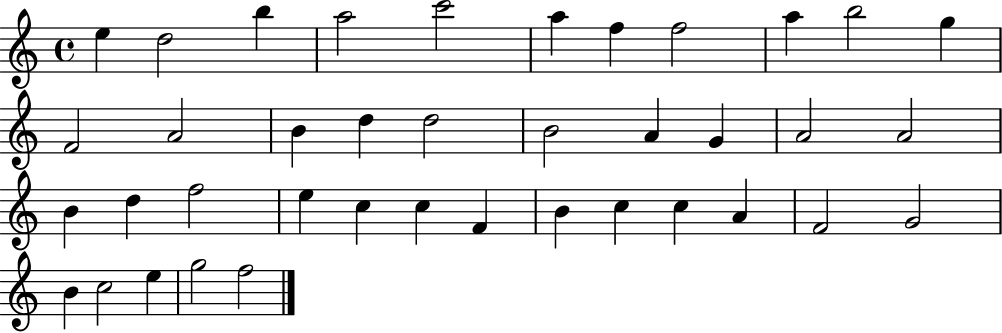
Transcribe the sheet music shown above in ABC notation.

X:1
T:
M:C
L:1/8
K:C
e2 d4 b2 | a4 c'4 | a2 f2 f4 | a2 b4 g2 |
F4 A4 | B2 d2 d4 | B4 A2 G2 | A4 A4 |
B2 d2 f4 | e2 c2 c2 F2 | B2 c2 c2 A2 | F4 G4 |
B2 c4 e2 | g4 f4 |]